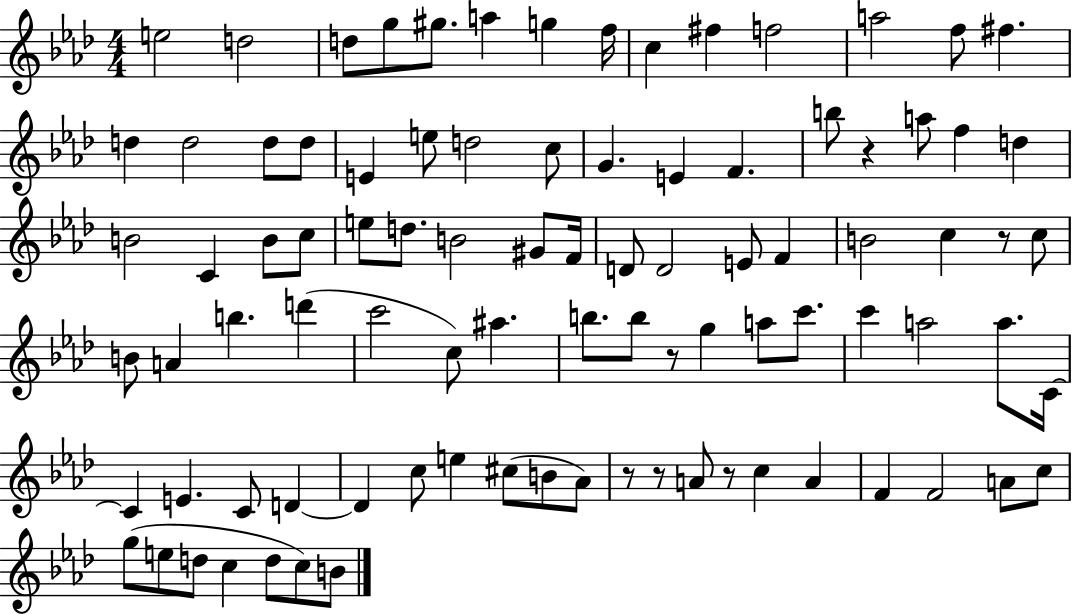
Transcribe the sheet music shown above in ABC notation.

X:1
T:
M:4/4
L:1/8
K:Ab
=e4 =d4 | =d g ^g3/2 =a2 =g2 f/2 | c2 ^f2 =f4 | =a4 f ^f3 |
=d2 =d4 =d =d | =E2 =e =d4 c | G3 =E2 F3 | =b z2 =a f2 =d2 |
=B4 C2 =B c | =e =d3/2 =B4 ^G F/2 | =D =D4 =E F2 | =B4 c2 z c |
=B =A2 =b3 (=d'2 | c'4 c) ^a3 | =b3/2 =b z g2 =a c'3/2 | c'2 =a4 =a3/2 C/2- |
C2 =E3 C =D2- | =D2 c =e2 (^c =B A) | z z =A z c2 =A2 | F2 F4 =A c |
(g =e =d c2 =d c) =B |]